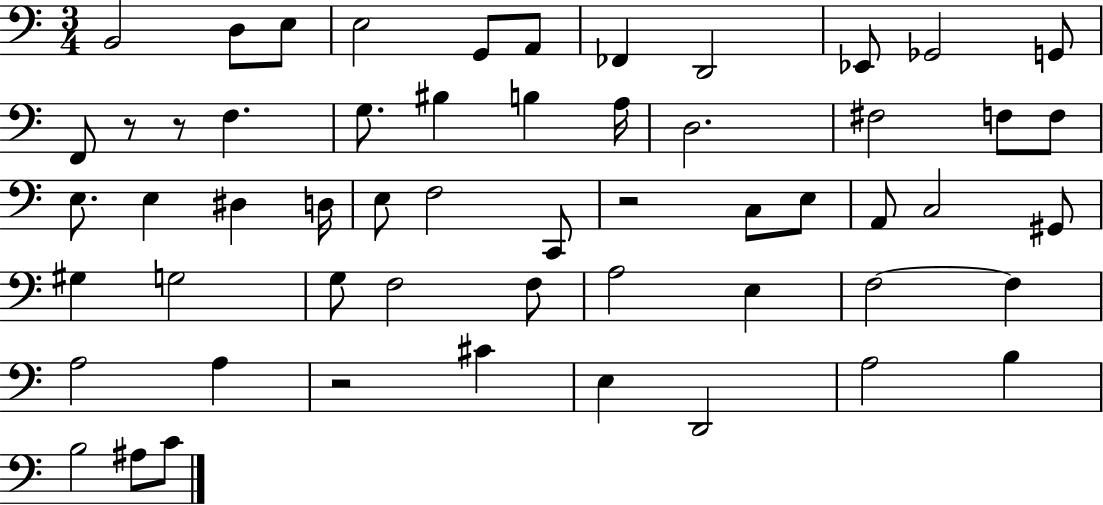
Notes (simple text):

B2/h D3/e E3/e E3/h G2/e A2/e Fb2/q D2/h Eb2/e Gb2/h G2/e F2/e R/e R/e F3/q. G3/e. B#3/q B3/q A3/s D3/h. F#3/h F3/e F3/e E3/e. E3/q D#3/q D3/s E3/e F3/h C2/e R/h C3/e E3/e A2/e C3/h G#2/e G#3/q G3/h G3/e F3/h F3/e A3/h E3/q F3/h F3/q A3/h A3/q R/h C#4/q E3/q D2/h A3/h B3/q B3/h A#3/e C4/e